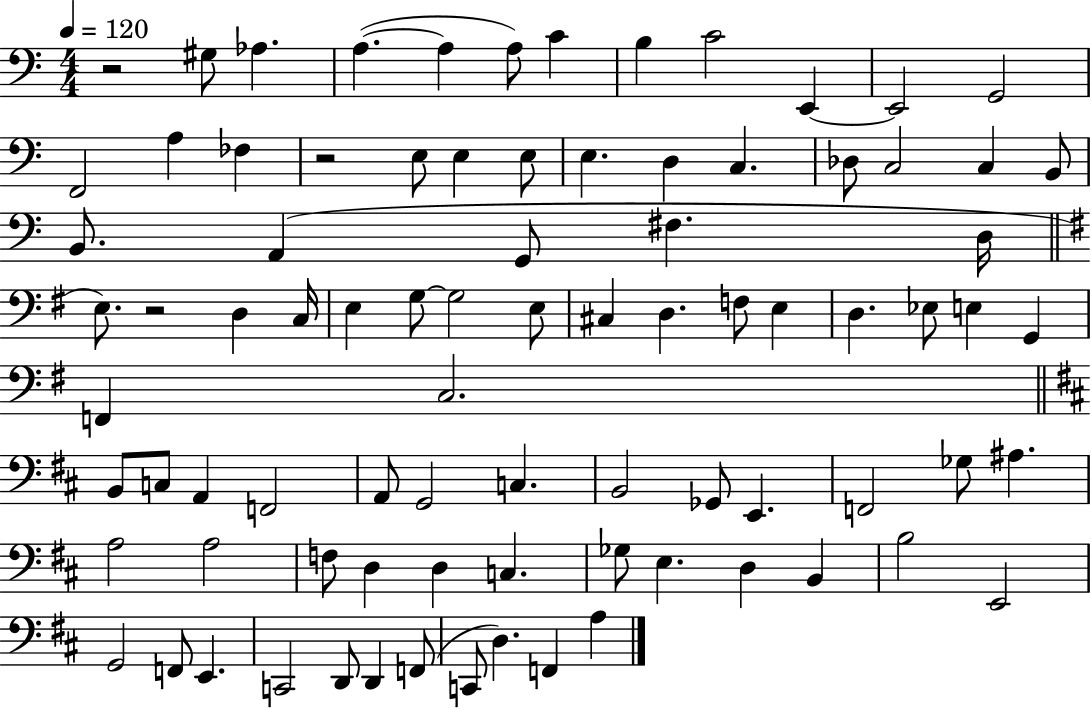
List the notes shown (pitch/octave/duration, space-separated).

R/h G#3/e Ab3/q. A3/q. A3/q A3/e C4/q B3/q C4/h E2/q E2/h G2/h F2/h A3/q Fb3/q R/h E3/e E3/q E3/e E3/q. D3/q C3/q. Db3/e C3/h C3/q B2/e B2/e. A2/q G2/e F#3/q. D3/s E3/e. R/h D3/q C3/s E3/q G3/e G3/h E3/e C#3/q D3/q. F3/e E3/q D3/q. Eb3/e E3/q G2/q F2/q C3/h. B2/e C3/e A2/q F2/h A2/e G2/h C3/q. B2/h Gb2/e E2/q. F2/h Gb3/e A#3/q. A3/h A3/h F3/e D3/q D3/q C3/q. Gb3/e E3/q. D3/q B2/q B3/h E2/h G2/h F2/e E2/q. C2/h D2/e D2/q F2/e C2/e D3/q. F2/q A3/q